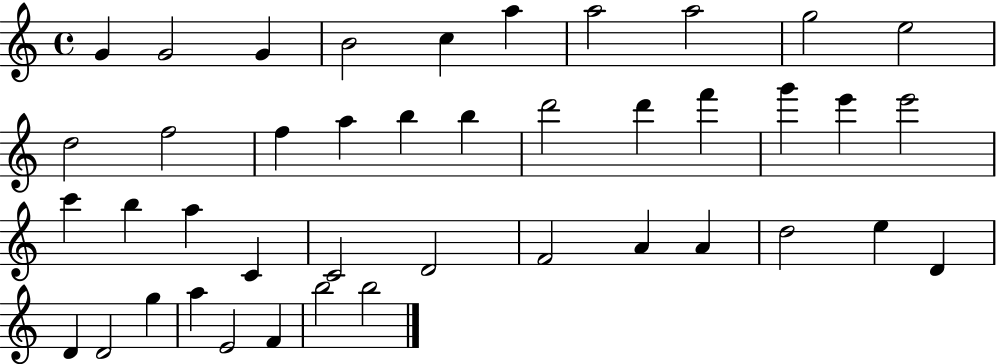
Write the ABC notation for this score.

X:1
T:
M:C
L:1/8
K:C
G2 G4 G2 | B4 c2 a2 | a4 a4 | g4 e4 |
d4 f4 | f2 a2 b2 b2 | d'4 d'2 f'2 | g'2 e'2 e'4 |
c'2 b2 a2 C2 | C4 D4 | F4 A2 A2 | d4 e2 D2 |
D2 D4 g2 | a2 E4 F2 | b4 b4 |]